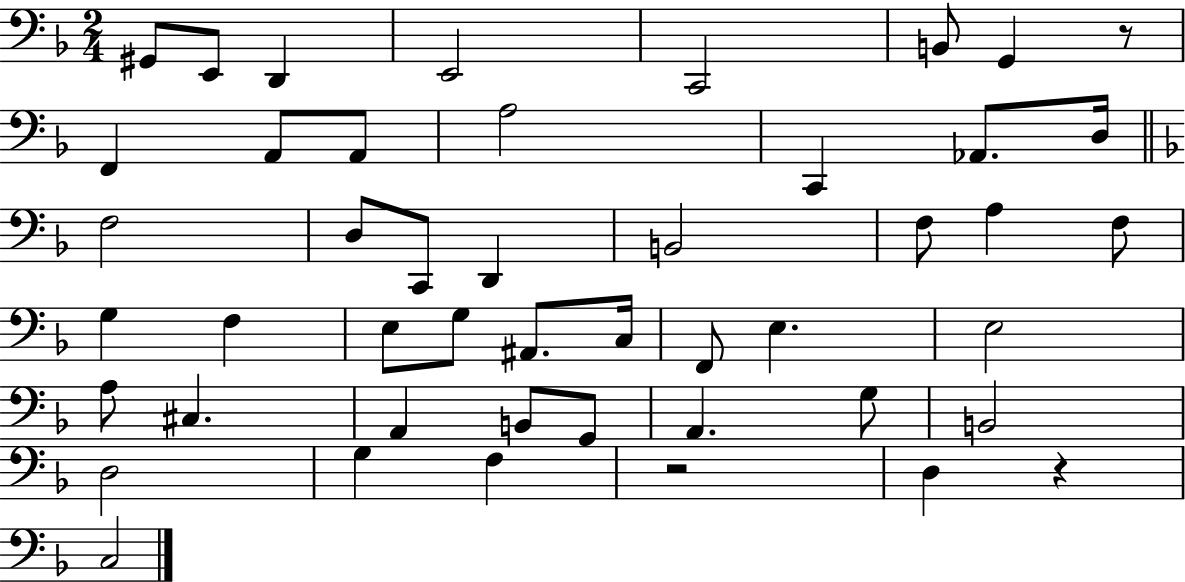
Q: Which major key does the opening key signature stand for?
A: F major